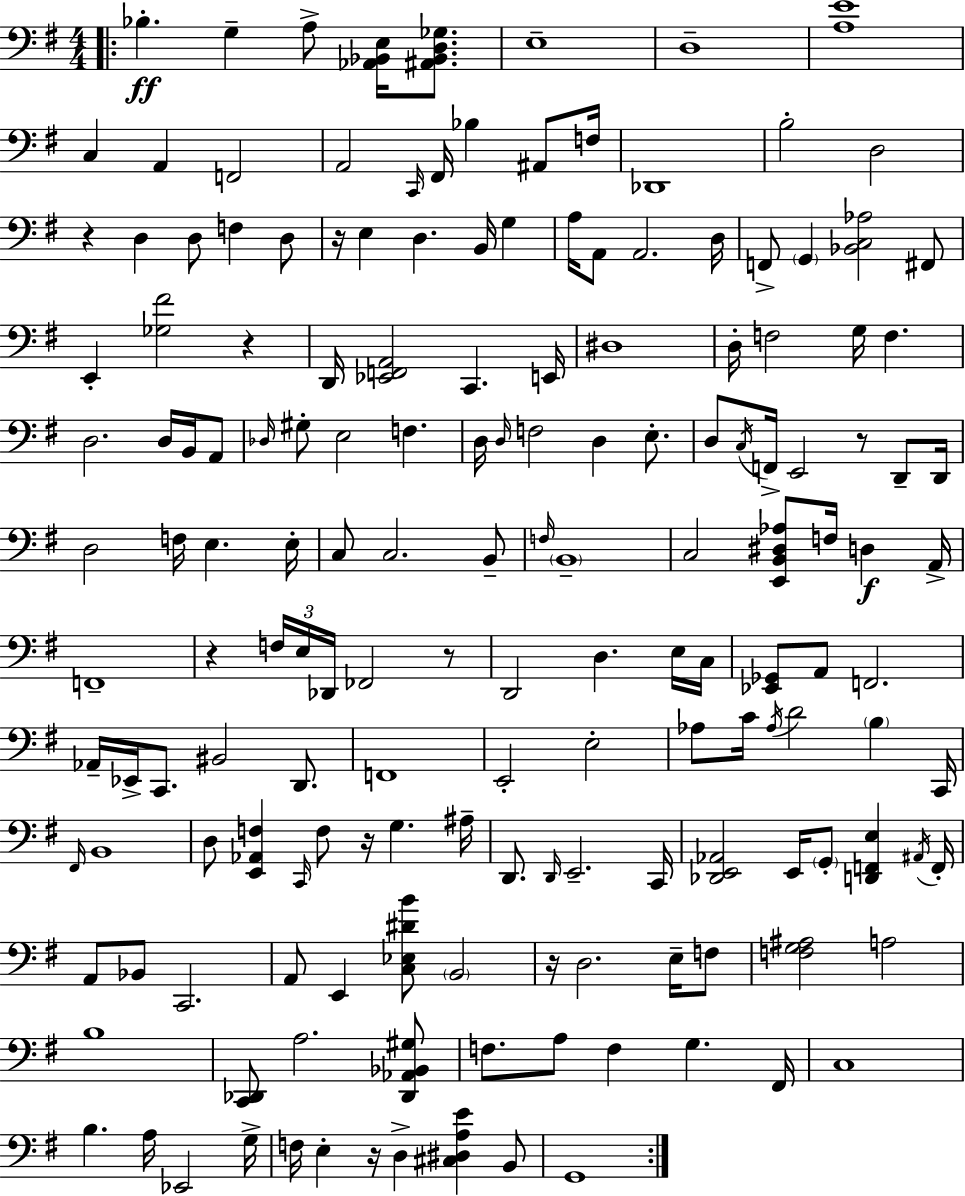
X:1
T:
M:4/4
L:1/8
K:G clef=bass
|: !ff!._B,3 !tenuto!G,2 !accent!A, [_A,,_B,,E,]/2 [^A,,_B,,D,_G,]3/2 | !tenuto!E,8 | !tenuto!D,8 | [A,E]8 |
C,2 A,,2 =F,,4 | A,,4 {C,,/2} F,,/2 _B,2 ^A,, =F,/2 | _D,,8 | .B,4 D,4 |
z2 D,2 D, =F,2 D, | z/2 E,2 D,3 B,,/2 G,2 | A,/2 A,, A,,6 D,/2 | !accent!=F,, G,,2 [_B,,C,_A,]4 ^F,, |
.E,,2 [_G,F]4 z2 | D,,/2 [_E,,=F,,A,,]4 C,,3 =E,,/2 | ^D,8 | .D,/2 =F,4 G,/2 =F,3 |
D,6 D,/2 B,,/2 A,, | {_D,/2} .^G, E,4 =F,3 | D,/2 {D,/2} =F,4 D,2 .E,3/2 | D, {/C,/2} !accent!=F,,/2 E,,4 z !tenuto!D,, D,,/2 |
D,4 =F,/2 E,3 .E,/2 | C, C,6 !tenuto!B,, | {=F,/2} !tenuto!B,,8 | C,4 [E,,B,,^D,_A,] =F,/2 !f!=D,2 !accent!=A,,/2 |
!tenuto!=F,,8 | z2 (3=F,/2 E,/2 _D,,/2 _F,,4 z | D,,4 D,3 E,/2 C,/2 | [_E,,_G,,] A,, =F,,6 |
!tenuto!_A,,/2 !accent!_E,,/2 C,,3/2 ^B,,4 D,,3/2 | =F,,8 | .E,,4 .E,4 | _A, C/2 {/_A,/2} D4 B,2 C,,/2 |
{F,,/2} B,,8 | D, [E,,_A,,=F,]2 {C,,/2} =F, z/2 G,3 !tenuto!^A,/2 | D,,3/2 {D,,/2} !tenuto!E,,6 C,,/2 | [_D,,E,,_A,,]4 E,,/2 .G,, [=D,,=F,,E,]2 {/^A,,/2} .=F,,/2 |
A,, _B,, C,,6 | A,, E,,2 [C,_E,^DB] B,,4 | z/2 D,6 !tenuto!E,/2 =F, | [=F,G,^A,]4 =A,4 |
B,8 | [C,,_D,,] A,6 [_D,,_A,,_B,,^G,] | =F,3/2 A, =F,2 G,3 ^F,,/2 | C,8 |
B,3 A,/2 _E,,4 !accent!G,/2 | =F,/2 .E,2 z/2 !accent!D,2 [^C,^D,A,E]2 B,, | G,,8 :|